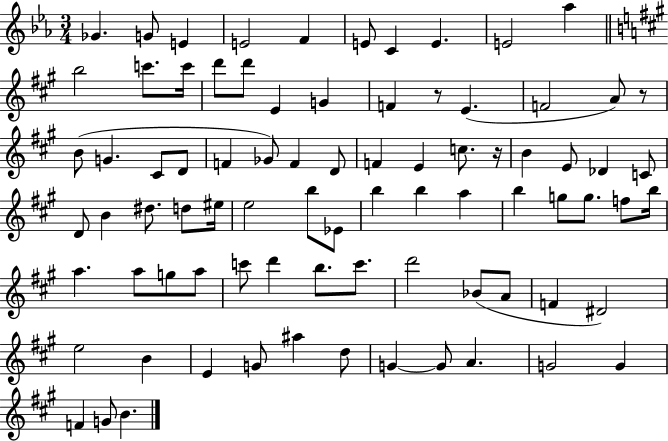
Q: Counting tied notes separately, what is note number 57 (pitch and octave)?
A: C6